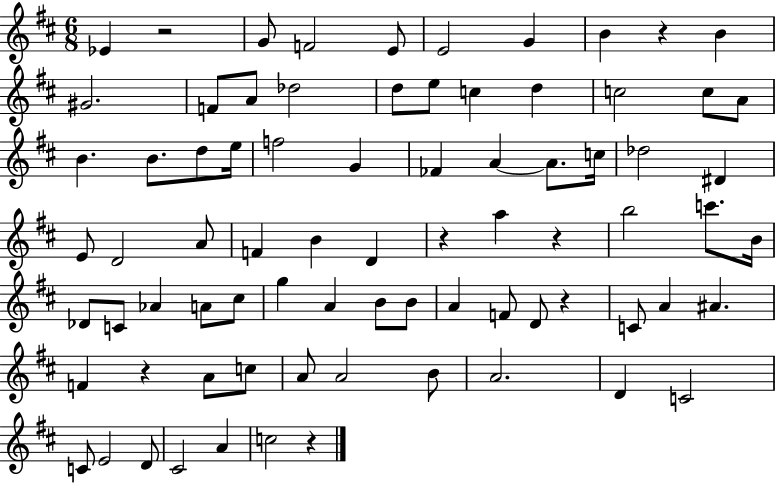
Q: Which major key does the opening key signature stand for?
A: D major